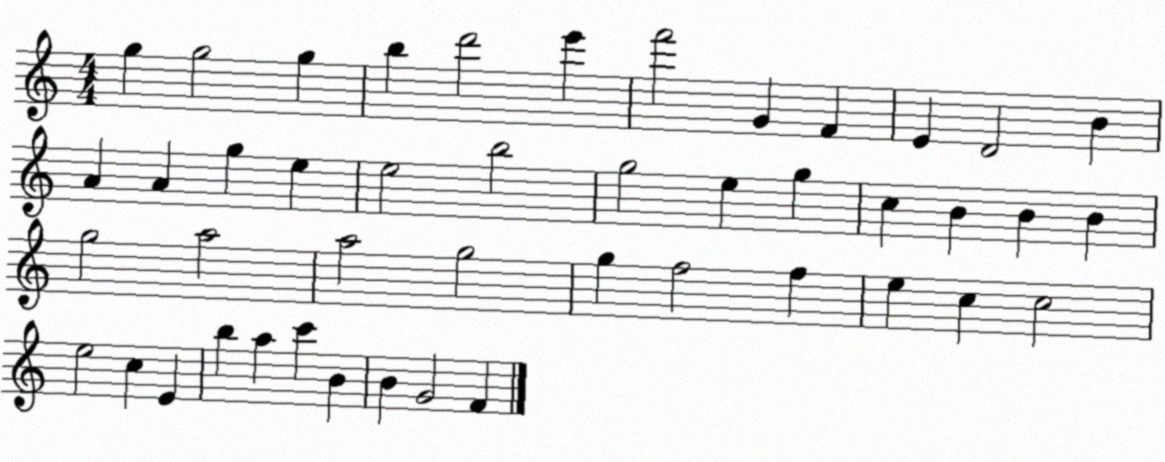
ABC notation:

X:1
T:
M:4/4
L:1/8
K:C
g2 g4 g2 | b2 d'4 e'2 | f'4 G2 F2 | E2 D4 B2 |
A2 A2 g2 e2 | e4 b4 | g4 e2 g2 | c2 B2 B2 B2 |
g4 a4 | a4 g4 | g2 f4 f2 | e2 c2 c4 |
e4 c2 E2 | b2 a2 c'2 B2 | B2 G4 F2 |]